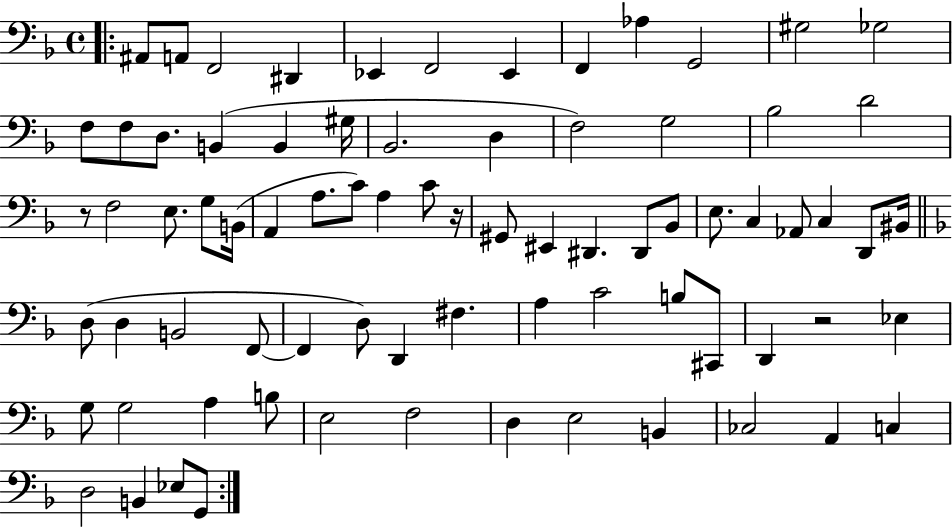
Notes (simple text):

A#2/e A2/e F2/h D#2/q Eb2/q F2/h Eb2/q F2/q Ab3/q G2/h G#3/h Gb3/h F3/e F3/e D3/e. B2/q B2/q G#3/s Bb2/h. D3/q F3/h G3/h Bb3/h D4/h R/e F3/h E3/e. G3/e B2/s A2/q A3/e. C4/e A3/q C4/e R/s G#2/e E#2/q D#2/q. D#2/e Bb2/e E3/e. C3/q Ab2/e C3/q D2/e B#2/s D3/e D3/q B2/h F2/e F2/q D3/e D2/q F#3/q. A3/q C4/h B3/e C#2/e D2/q R/h Eb3/q G3/e G3/h A3/q B3/e E3/h F3/h D3/q E3/h B2/q Cb3/h A2/q C3/q D3/h B2/q Eb3/e G2/e